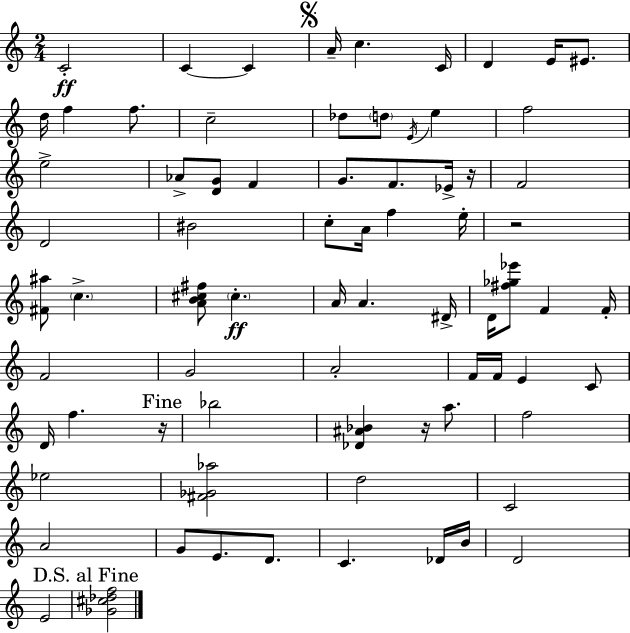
X:1
T:
M:2/4
L:1/8
K:C
!ff!.C4 | C2- C2 !segno!| !tenuto!A/2 c3 C/2 | D2 E/2 ^E3/2 |
d/2 f2 f3/2 | !tenuto!c4 | _d =d {/E/2} e2 | f4 |
!accent!e4 | !accent!_A [DG] F2 | G3/2 F3/2 !accent!_E/2 z/2 | F4 |
D4 | ^B4 | .c A/2 f2 .e/2 | z4 |
[^F^a] !accent!c3 | [AB^c^f] !ff!.^c3 | A/2 A3 !accent!^D/2 | D/2 [^f_g_e'] =F2 .=F/2 |
F4 | G4 | .A4 | F/2 F/2 E2 C |
D/2 f3 z/2 "^Fine"| _b4 | [_D^A_B]2 z/2 =a3/2 | f4 |
_e4 | [^F_G_a]4 | d4 | C4 |
A4 | G E3/2 D3/2 | C3 _D/2 B/2 | D4 |
E4 | [_G^c_df]4 "^D.S. al Fine"|]